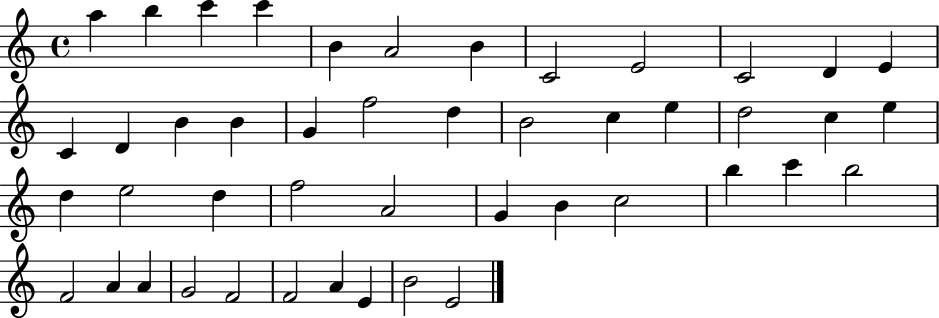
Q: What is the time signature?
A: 4/4